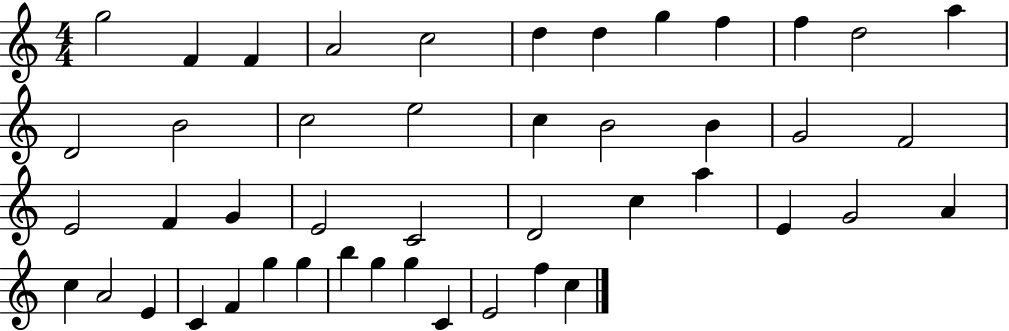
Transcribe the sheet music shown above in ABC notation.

X:1
T:
M:4/4
L:1/8
K:C
g4 F2 F2 | A4 c4 | d2 d2 g2 f2 | f2 d4 a2 |
D4 B4 | c4 e4 | c2 B4 B2 | G4 F4 |
E4 F2 G2 | E4 C4 | D4 c2 a2 | E2 G4 A2 |
c2 A4 E2 | C2 F2 g2 g2 | b2 g2 g2 C2 | E4 f2 c2 |]